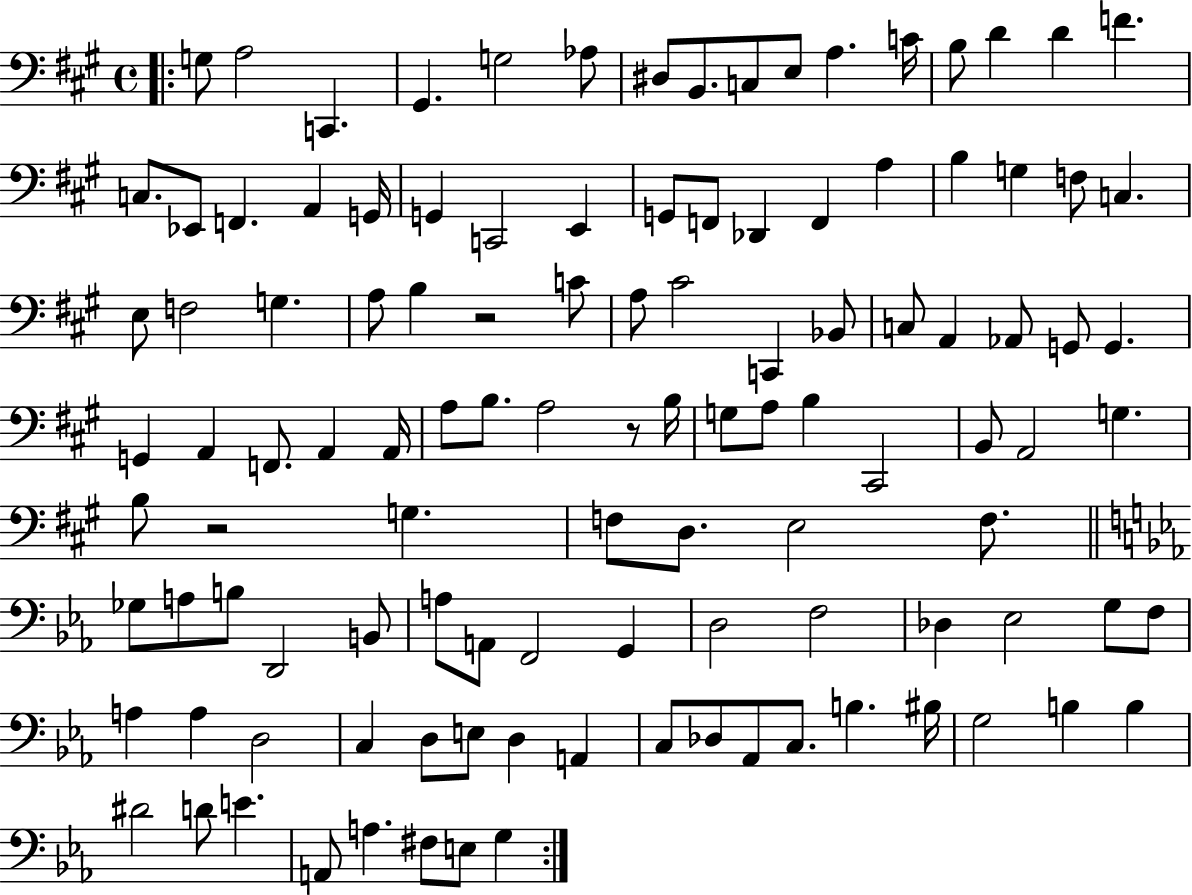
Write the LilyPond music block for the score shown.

{
  \clef bass
  \time 4/4
  \defaultTimeSignature
  \key a \major
  \repeat volta 2 { \bar ".|:" g8 a2 c,4. | gis,4. g2 aes8 | dis8 b,8. c8 e8 a4. c'16 | b8 d'4 d'4 f'4. | \break c8. ees,8 f,4. a,4 g,16 | g,4 c,2 e,4 | g,8 f,8 des,4 f,4 a4 | b4 g4 f8 c4. | \break e8 f2 g4. | a8 b4 r2 c'8 | a8 cis'2 c,4 bes,8 | c8 a,4 aes,8 g,8 g,4. | \break g,4 a,4 f,8. a,4 a,16 | a8 b8. a2 r8 b16 | g8 a8 b4 cis,2 | b,8 a,2 g4. | \break b8 r2 g4. | f8 d8. e2 f8. | \bar "||" \break \key c \minor ges8 a8 b8 d,2 b,8 | a8 a,8 f,2 g,4 | d2 f2 | des4 ees2 g8 f8 | \break a4 a4 d2 | c4 d8 e8 d4 a,4 | c8 des8 aes,8 c8. b4. bis16 | g2 b4 b4 | \break dis'2 d'8 e'4. | a,8 a4. fis8 e8 g4 | }
}